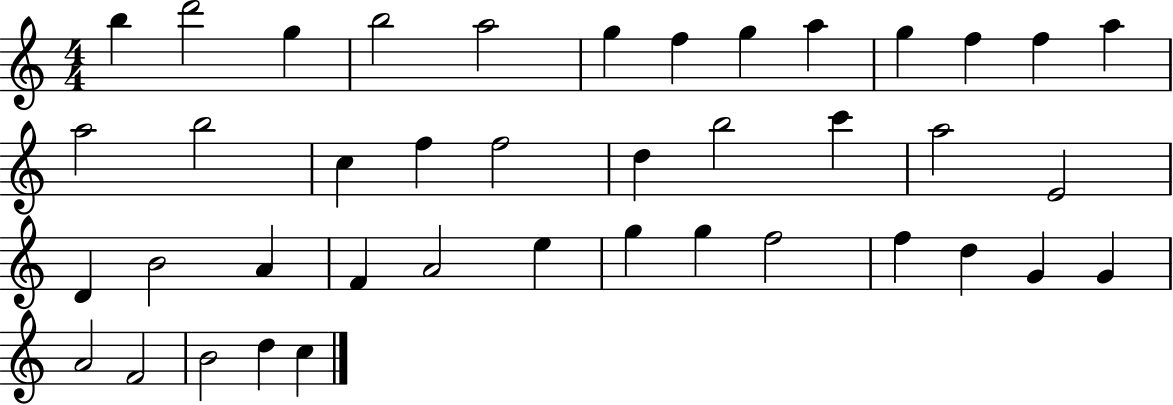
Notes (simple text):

B5/q D6/h G5/q B5/h A5/h G5/q F5/q G5/q A5/q G5/q F5/q F5/q A5/q A5/h B5/h C5/q F5/q F5/h D5/q B5/h C6/q A5/h E4/h D4/q B4/h A4/q F4/q A4/h E5/q G5/q G5/q F5/h F5/q D5/q G4/q G4/q A4/h F4/h B4/h D5/q C5/q